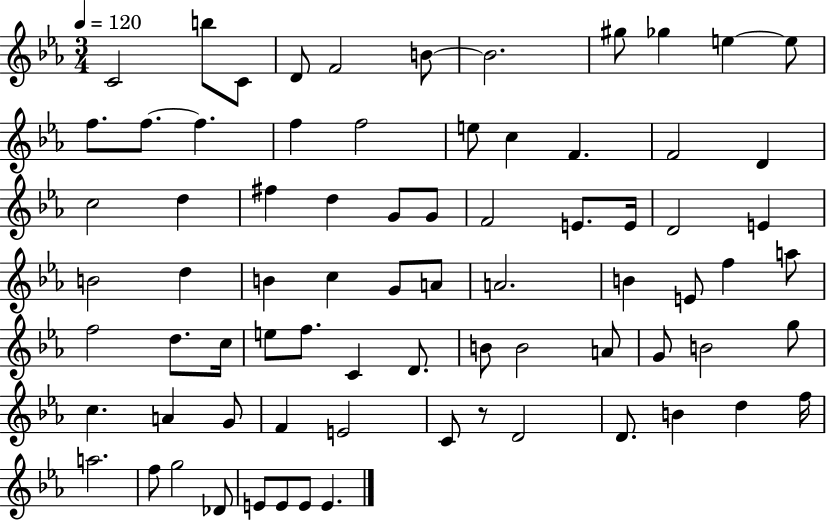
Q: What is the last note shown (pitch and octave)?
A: E4